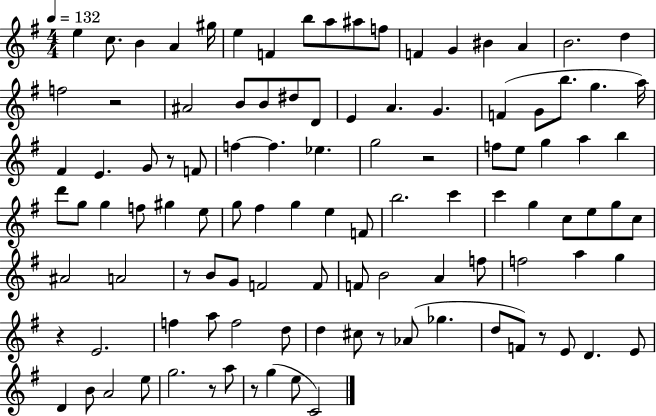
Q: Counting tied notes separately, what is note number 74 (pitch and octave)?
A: F5